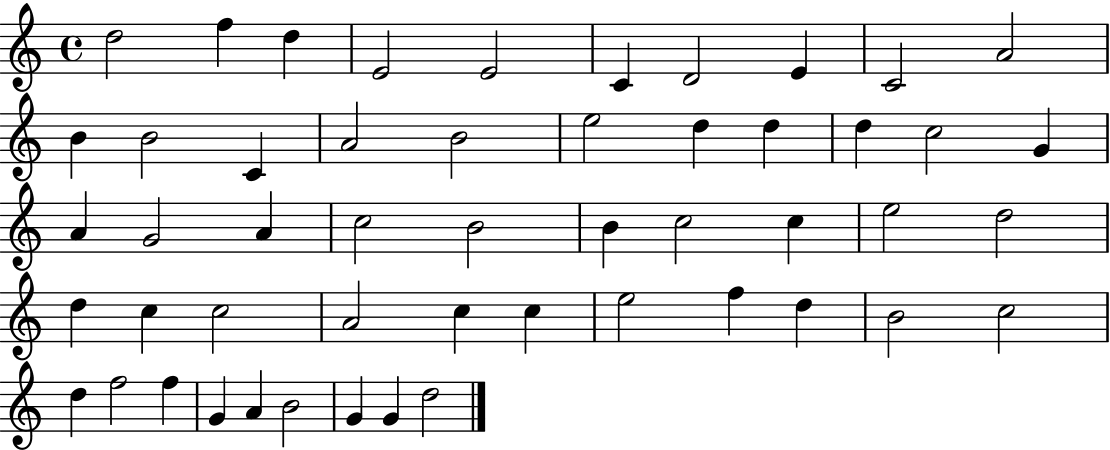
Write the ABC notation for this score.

X:1
T:
M:C
L:1/8
K:C
d4 f2 d2 | E4 E4 | C2 D4 E2 | C4 A4 |
B2 B4 C2 | A4 B4 | e4 d2 d2 | d2 c4 G2 |
A2 G4 A2 | c4 B4 | B2 c4 c2 | e4 d4 |
d2 c2 c4 | A4 c2 c2 | e4 f2 d2 | B4 c4 |
d2 f4 f2 | G2 A2 B4 | G2 G2 d4 |]